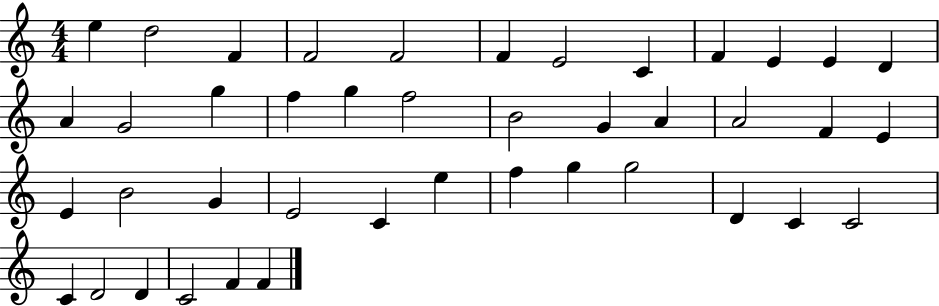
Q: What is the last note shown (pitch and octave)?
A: F4